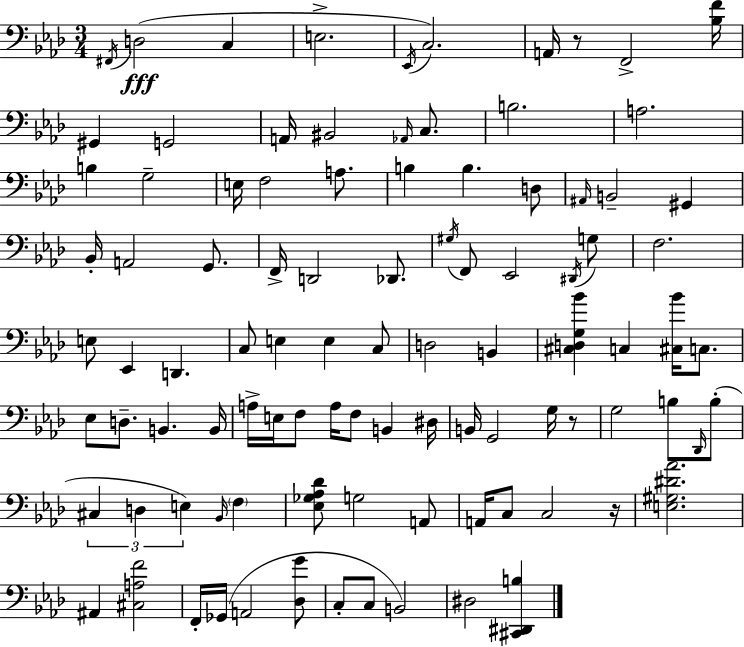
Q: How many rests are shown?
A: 3